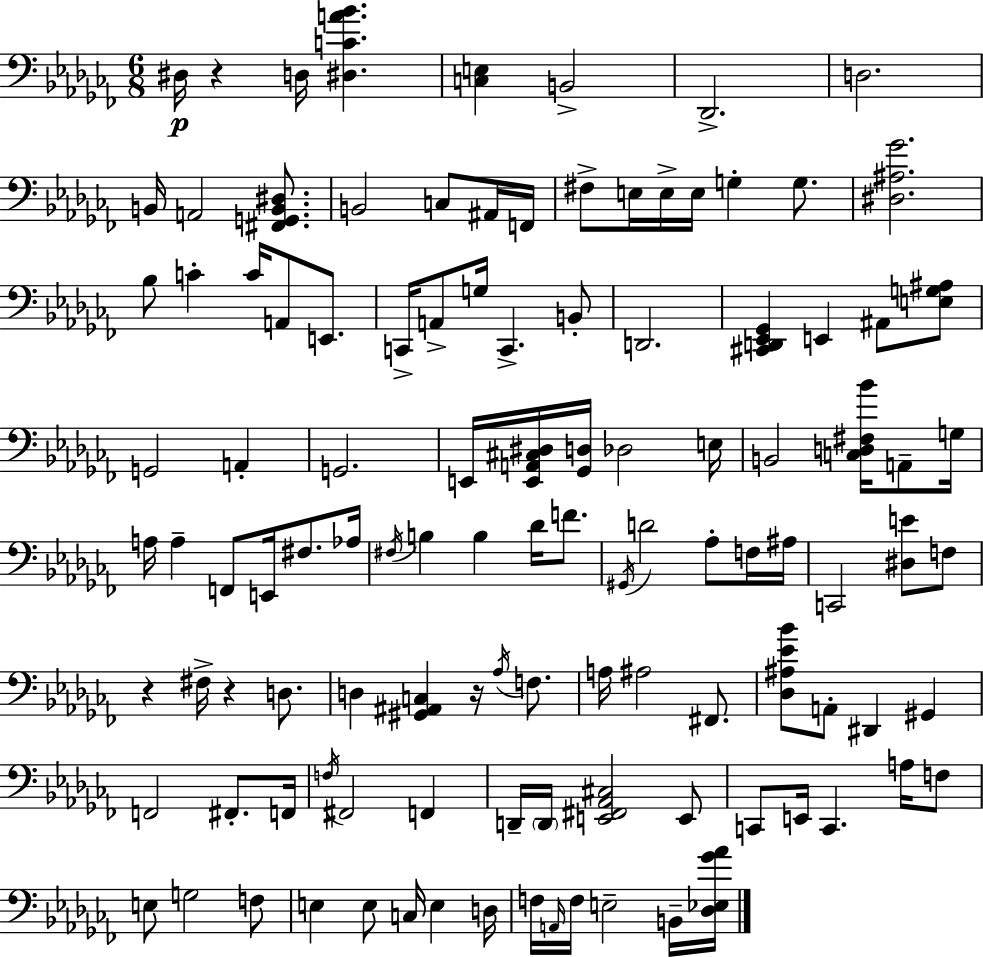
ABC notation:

X:1
T:
M:6/8
L:1/8
K:Abm clef=bass
!p!^D,/2 z2 =D,/2 [^D,=C=AB]3 | [=C,=E,]2 !accent!=B,,4 | !accent!D,,6 | =D,6 |
=B,,/2 =A,,4 [^F,,=G,,=B,,^D,]3/2 | =B,,4 =C, ^A,,/2 =F,,/2 | !accent!^F, =E,/2 !accent!=E,/2 =E,/2 .=G,2 =G,3/2 | [^D,^A,G]6 |
B, .=C2 =C/2 =A,, =E,,3/2 | !accent!=C,,/2 !accent!=A,, =G,/2 !accent!=C,,3 .=B,, | =D,,6 | [^C,,=D,,E,,G,,]2 =E,,2 ^A,, [=E,=G,^A,] |
=G,,4 .=A,,2 | =G,,6 | =E,,/2 [=E,,=A,,^C,^D,]/2 [G,,=D,]/2 _D,4 =E,/2 | =B,,4 [=C,=D,^F,_B]/2 !tenuto!=A,, =G,/2 |
=A,/2 !tenuto!=A,2 =F,, =E,,/2 ^F,3/2 _A,/2 | {/^F,/2} =B,2 =B,2 D/2 =F3/2 | {/^G,,/2} =D4 .A, =F,/2 ^A,/2 | =C,,4 [^D,=E] =F, |
z2 !accent!^F,/2 z2 =D,3/2 | =D,2 [^G,,^A,,=C,]2 z/2 {/_A,/2} =F,3/2 | =A,/2 ^A,4 ^F,,3/2 | [D,^A,EB] .=A,, ^D,,2 ^G,,2 |
=F,,4 .^F,,3/2 =F,,/2 | {/=F,/2} ^F,,4 =F,,2 | !tenuto!=D,,/2 =D,,/2 [=E,,^F,,A,,^C,]4 =E,, | =C,, =E,,/2 =C,,3 =A,/2 =F, |
=E, =G,4 =F, | =E,2 =E, =C,/2 =E,2 =D,/2 | =F,/2 {=A,,/2} =F,/2 !tenuto!=E,4 !tenuto!=B,,/2 [D,_E,G_A]/2 |]